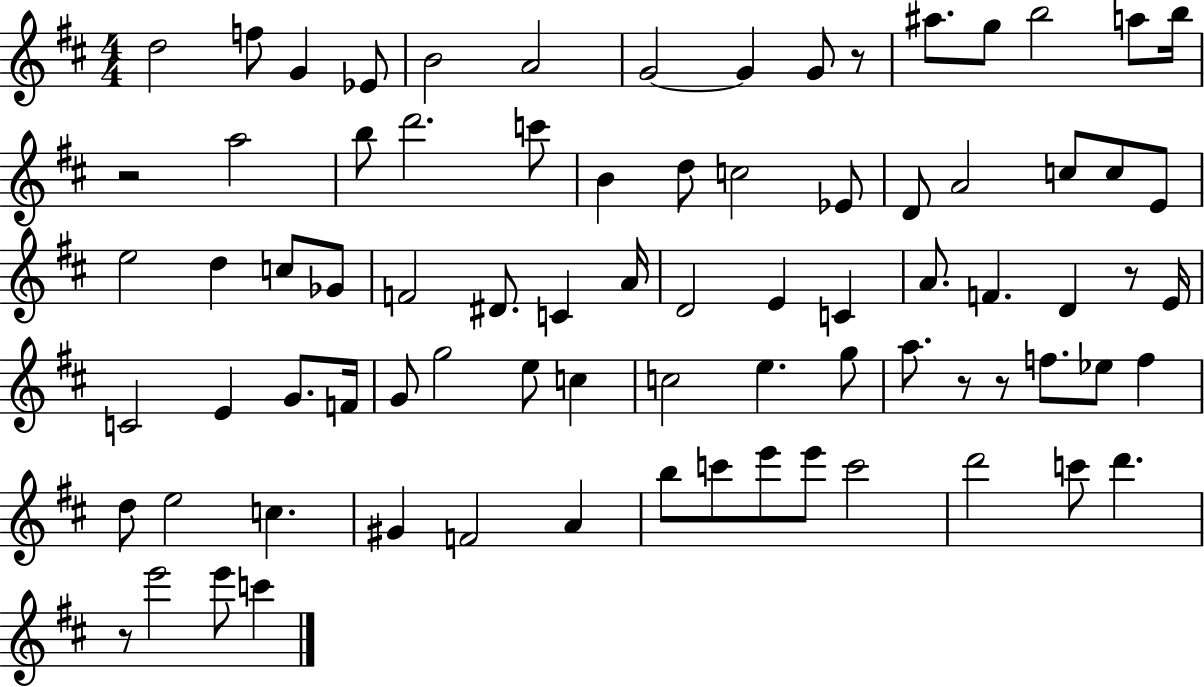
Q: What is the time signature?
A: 4/4